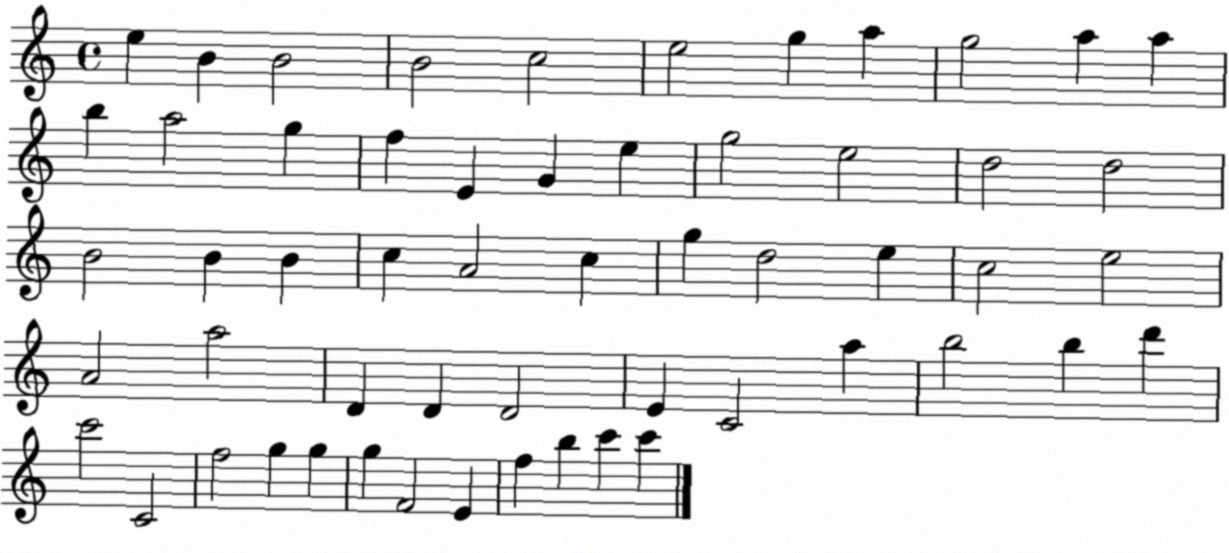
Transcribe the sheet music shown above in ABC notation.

X:1
T:
M:C
L:1/8
K:C
e2 B2 B4 | B4 c4 | e4 g2 a2 | g4 a2 a2 |
b2 a4 g2 | f2 E2 G2 e2 | g4 e4 | d4 d4 |
B4 B2 B2 | c2 A4 c2 | g2 d4 e2 | c4 e4 |
A4 a4 | D2 D2 D4 | E2 C4 a2 | b4 b2 d'2 |
c'4 C4 | f4 g2 g2 | g2 F4 E2 | f2 b2 c'2 c'2 |]